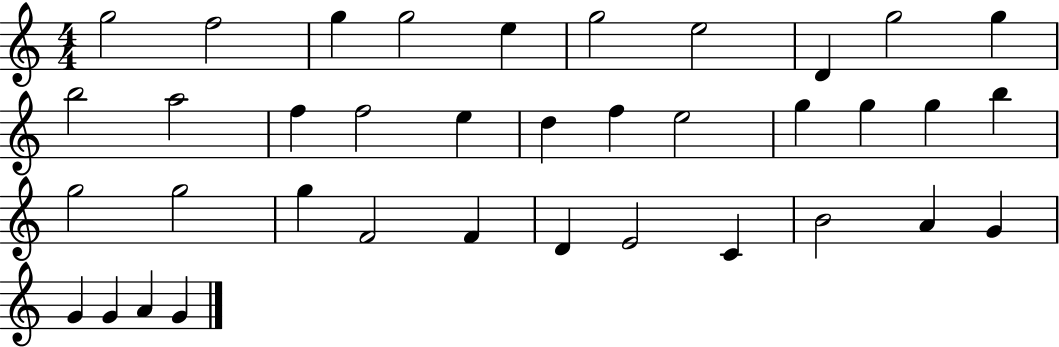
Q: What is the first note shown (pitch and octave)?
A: G5